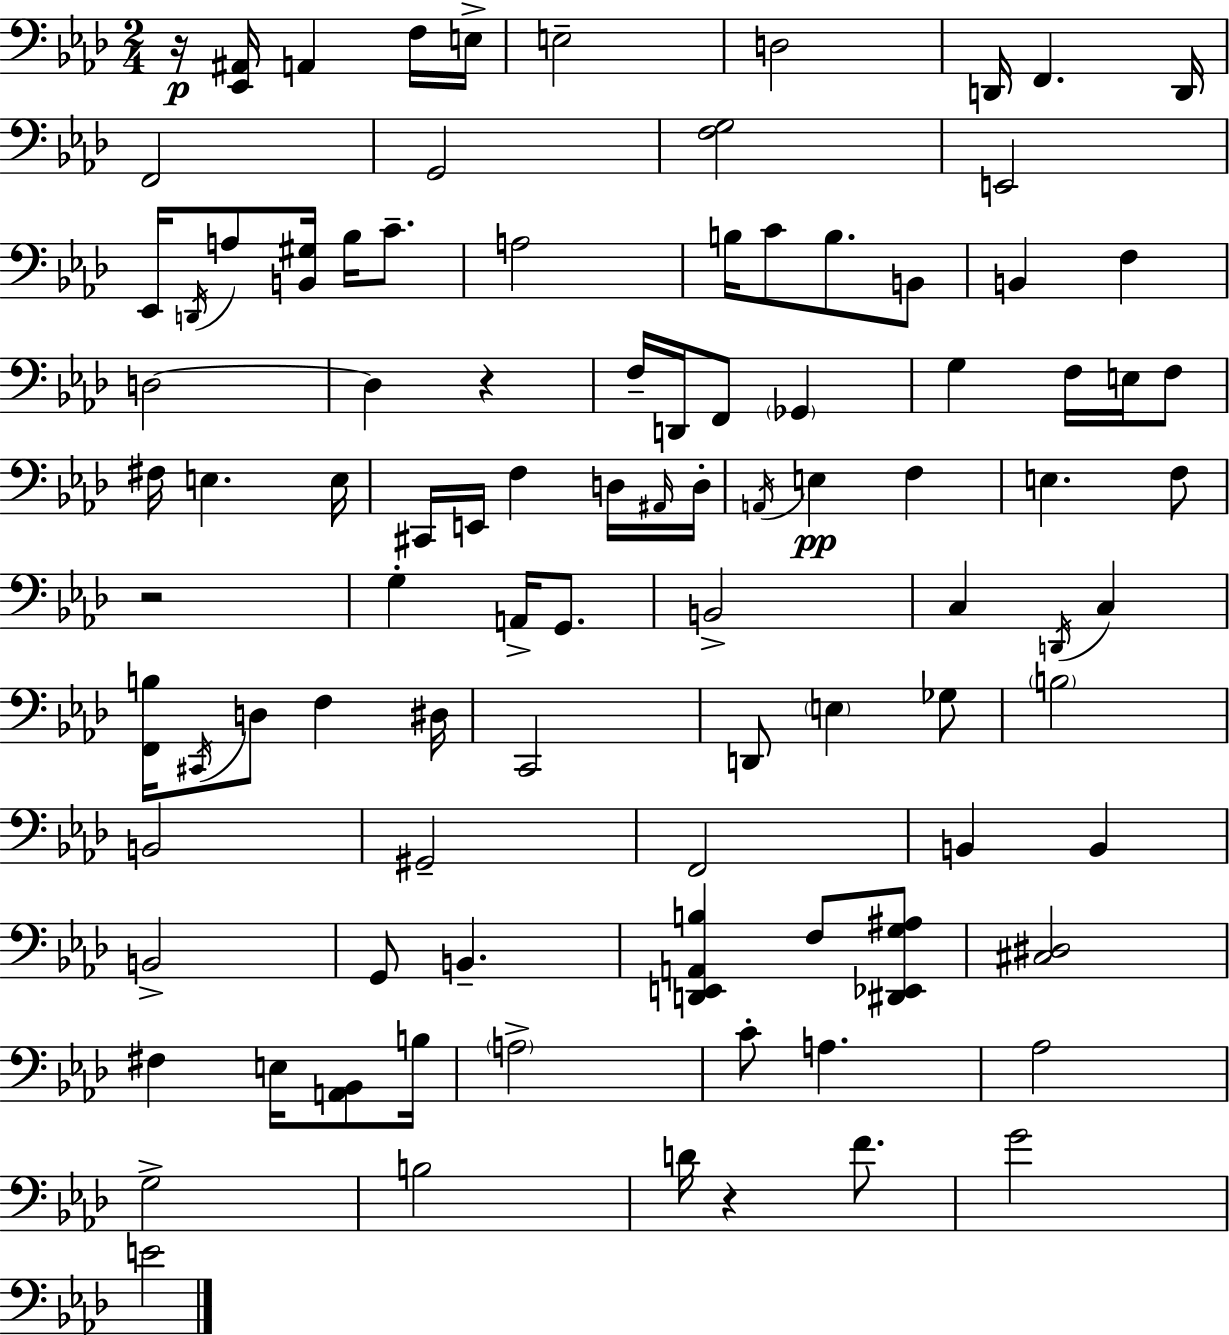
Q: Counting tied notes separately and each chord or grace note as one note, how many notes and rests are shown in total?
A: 97